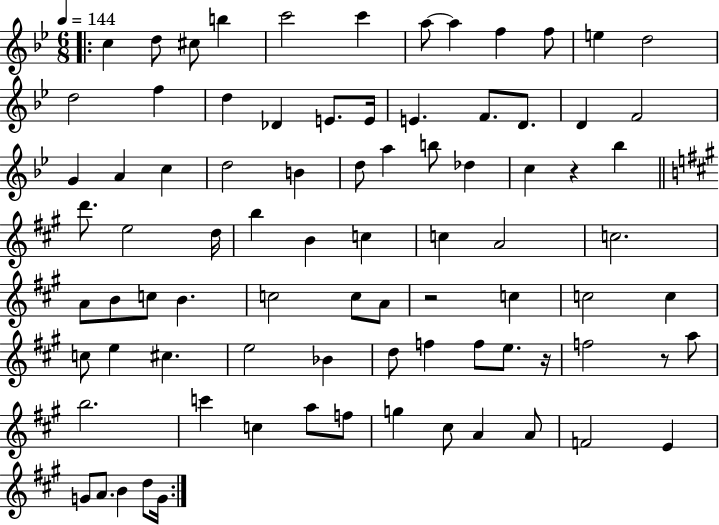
C5/q D5/e C#5/e B5/q C6/h C6/q A5/e A5/q F5/q F5/e E5/q D5/h D5/h F5/q D5/q Db4/q E4/e. E4/s E4/q. F4/e. D4/e. D4/q F4/h G4/q A4/q C5/q D5/h B4/q D5/e A5/q B5/e Db5/q C5/q R/q Bb5/q D6/e. E5/h D5/s B5/q B4/q C5/q C5/q A4/h C5/h. A4/e B4/e C5/e B4/q. C5/h C5/e A4/e R/h C5/q C5/h C5/q C5/e E5/q C#5/q. E5/h Bb4/q D5/e F5/q F5/e E5/e. R/s F5/h R/e A5/e B5/h. C6/q C5/q A5/e F5/e G5/q C#5/e A4/q A4/e F4/h E4/q G4/e A4/e. B4/q D5/e G4/s